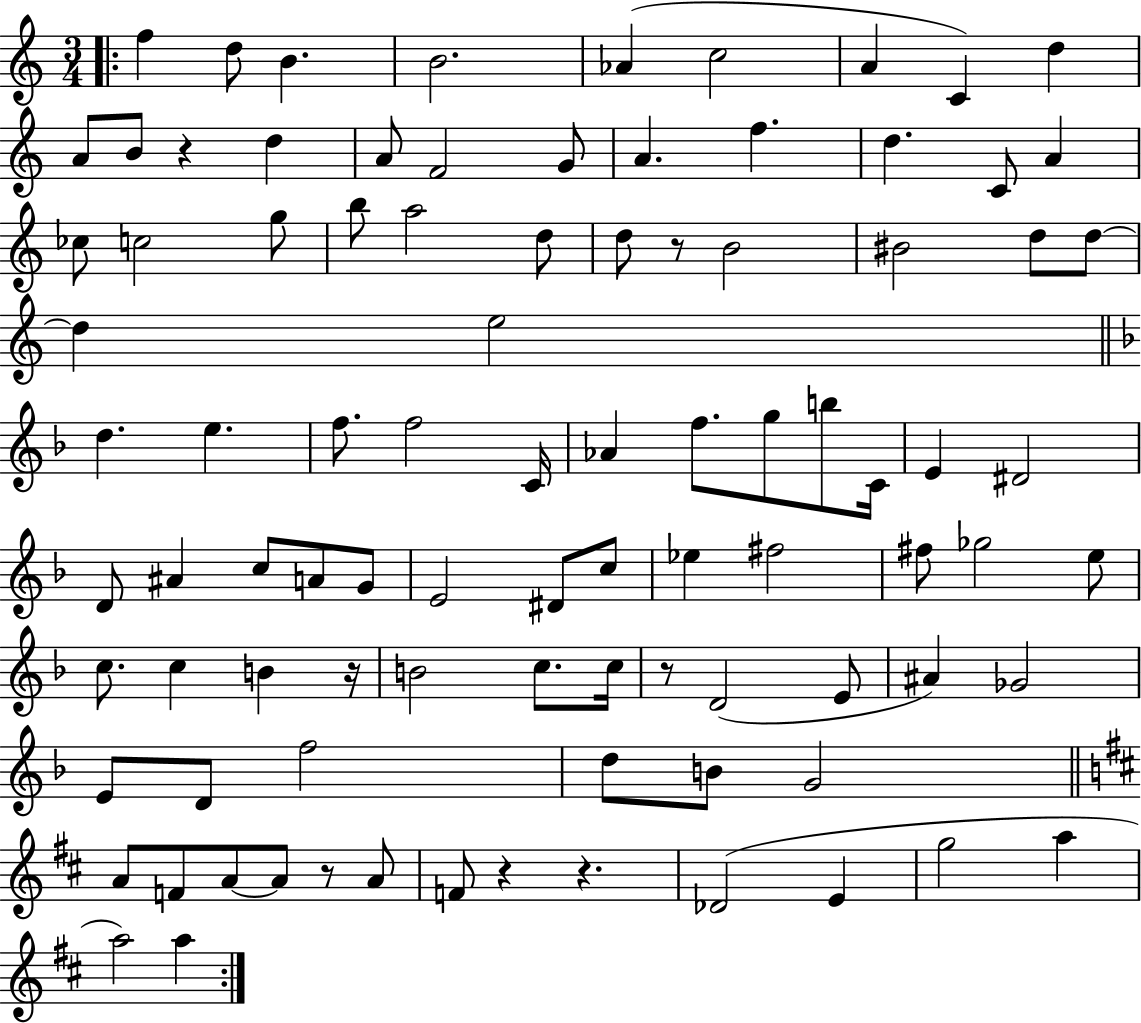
{
  \clef treble
  \numericTimeSignature
  \time 3/4
  \key c \major
  \repeat volta 2 { \bar ".|:" f''4 d''8 b'4. | b'2. | aes'4( c''2 | a'4 c'4) d''4 | \break a'8 b'8 r4 d''4 | a'8 f'2 g'8 | a'4. f''4. | d''4. c'8 a'4 | \break ces''8 c''2 g''8 | b''8 a''2 d''8 | d''8 r8 b'2 | bis'2 d''8 d''8~ | \break d''4 e''2 | \bar "||" \break \key d \minor d''4. e''4. | f''8. f''2 c'16 | aes'4 f''8. g''8 b''8 c'16 | e'4 dis'2 | \break d'8 ais'4 c''8 a'8 g'8 | e'2 dis'8 c''8 | ees''4 fis''2 | fis''8 ges''2 e''8 | \break c''8. c''4 b'4 r16 | b'2 c''8. c''16 | r8 d'2( e'8 | ais'4) ges'2 | \break e'8 d'8 f''2 | d''8 b'8 g'2 | \bar "||" \break \key d \major a'8 f'8 a'8~ a'8 r8 a'8 | f'8 r4 r4. | des'2( e'4 | g''2 a''4 | \break a''2) a''4 | }
}